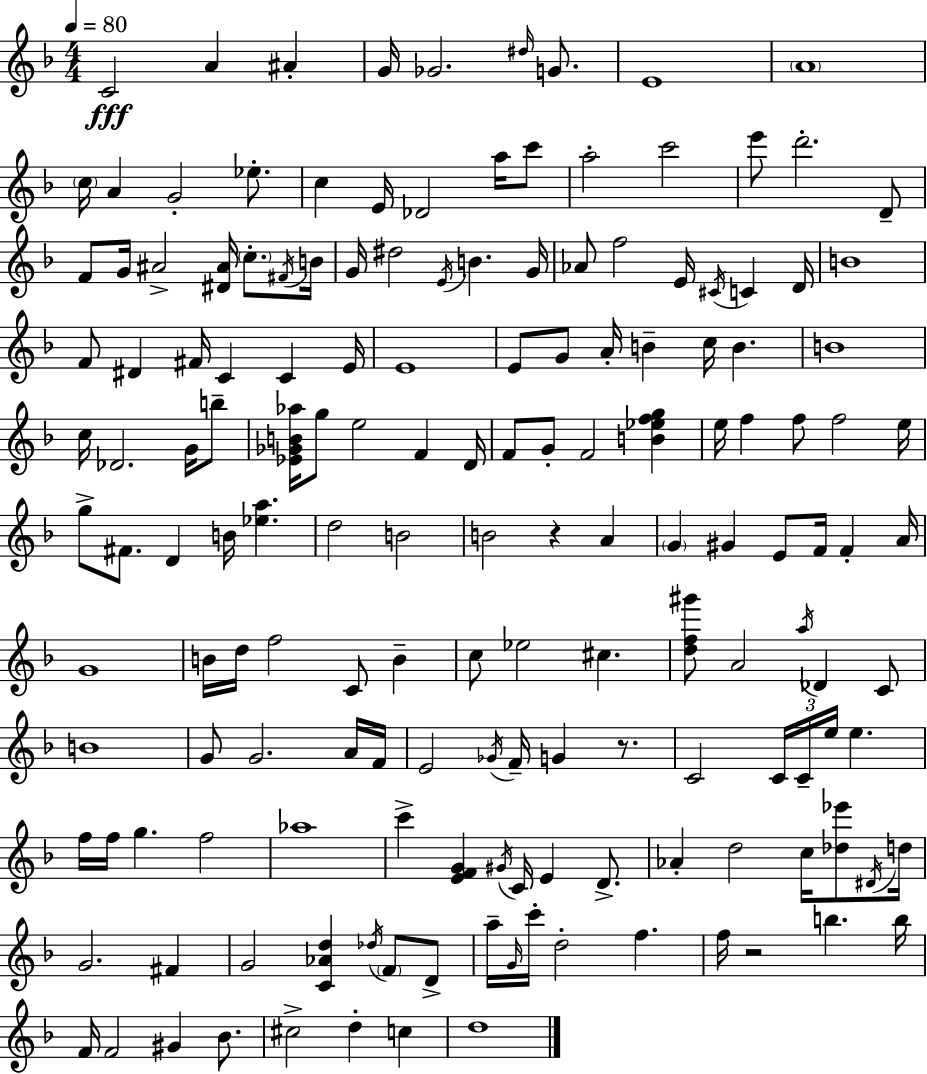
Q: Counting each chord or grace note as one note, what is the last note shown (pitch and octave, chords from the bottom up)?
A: D5